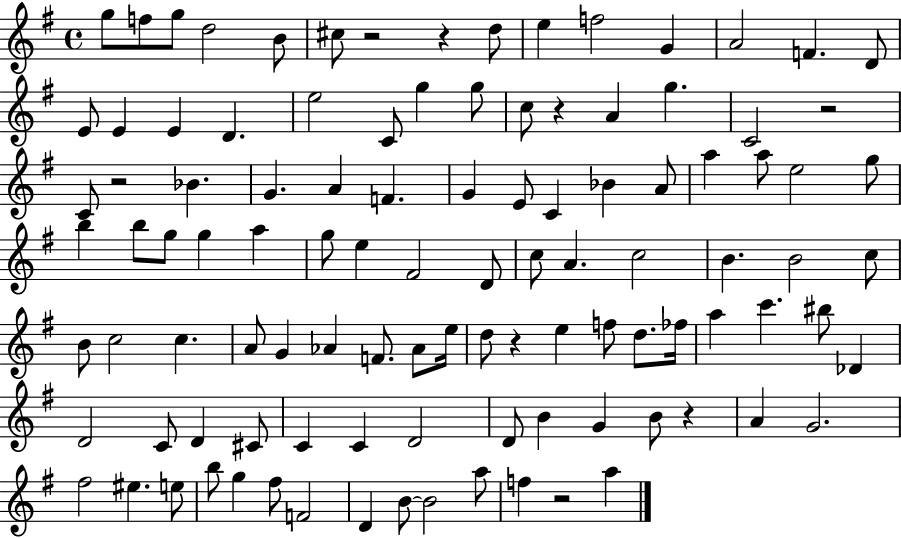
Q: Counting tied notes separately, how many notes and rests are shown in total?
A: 106